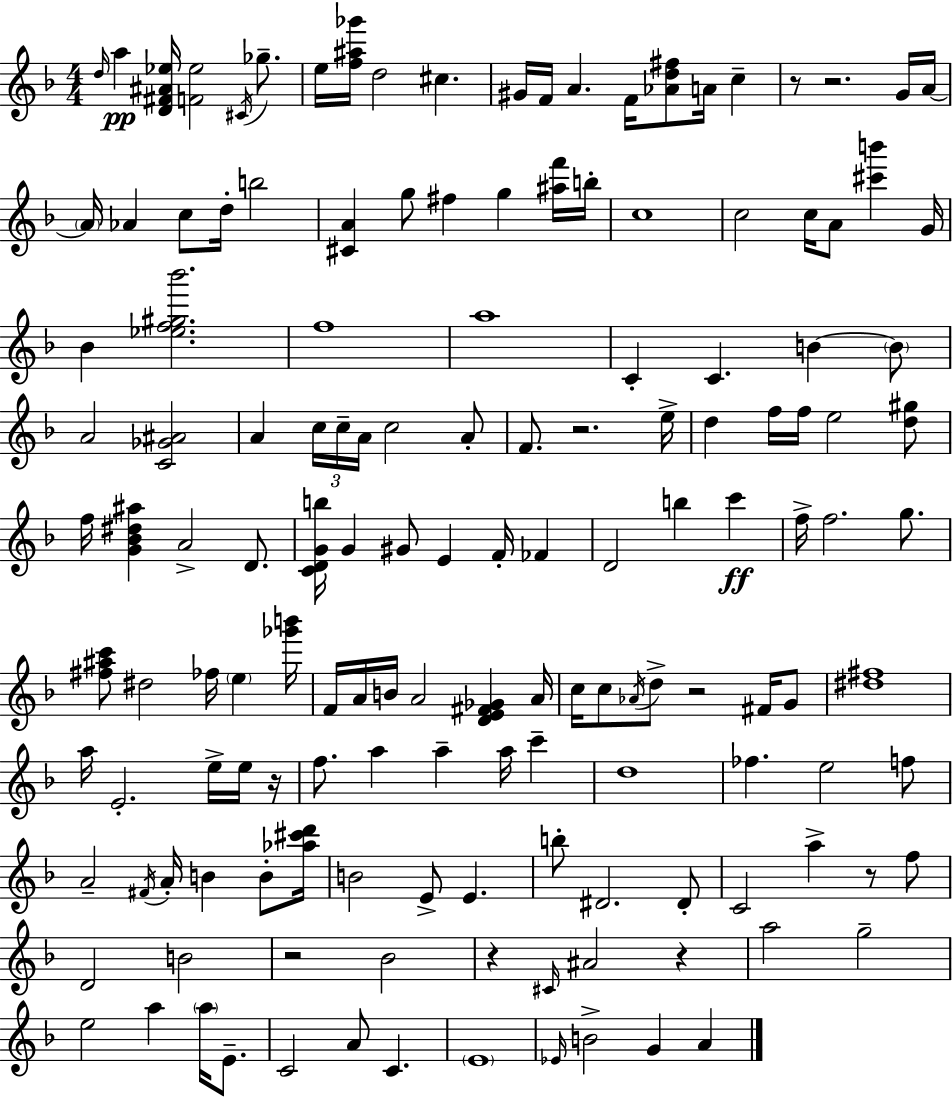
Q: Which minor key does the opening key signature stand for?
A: D minor